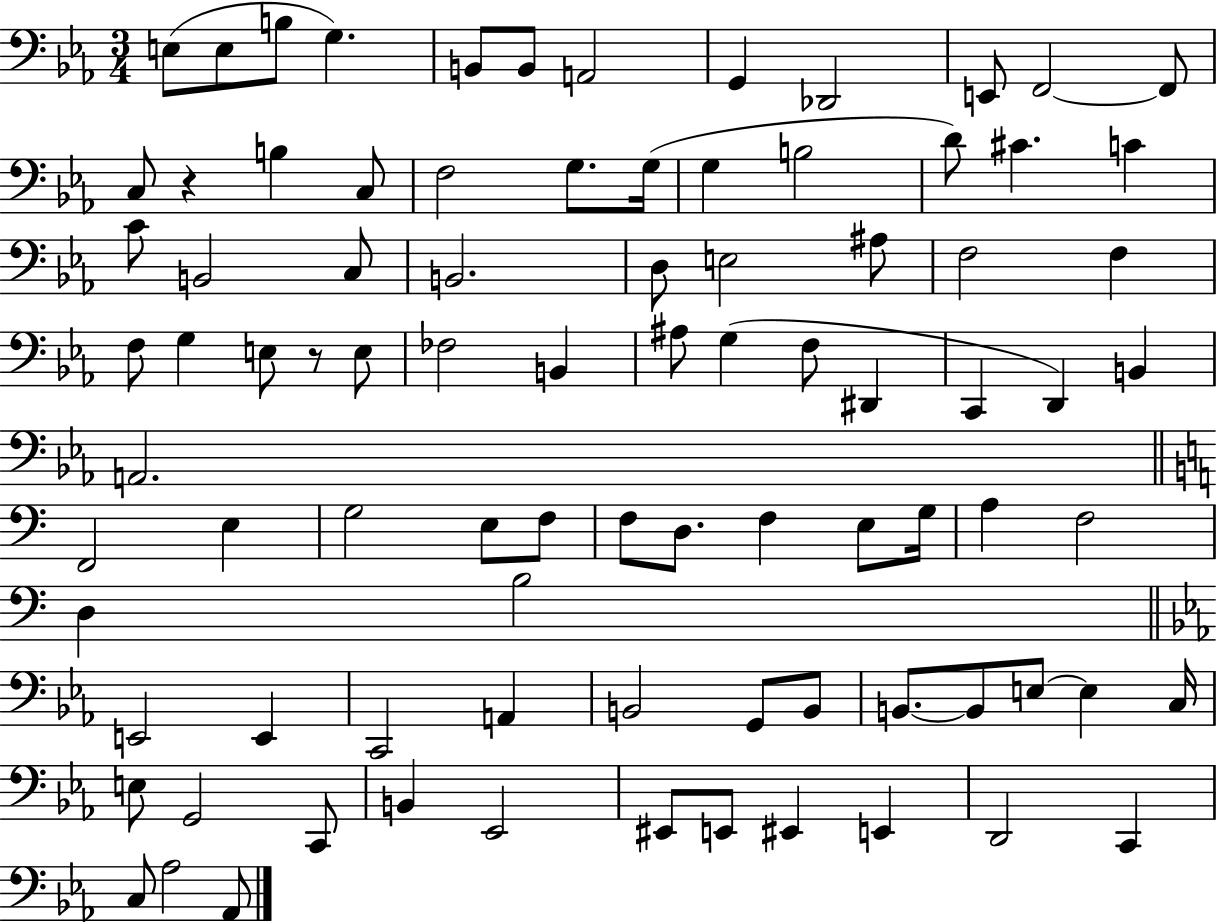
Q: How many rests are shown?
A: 2